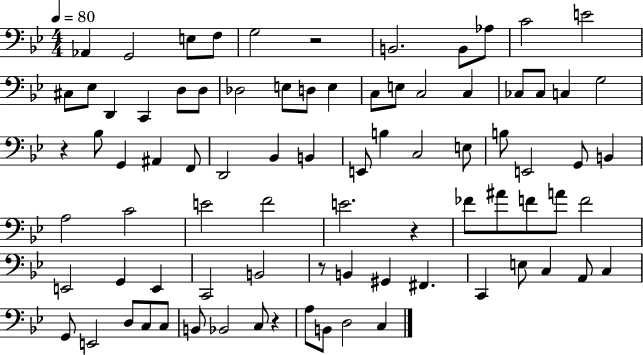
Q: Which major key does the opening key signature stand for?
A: Bb major